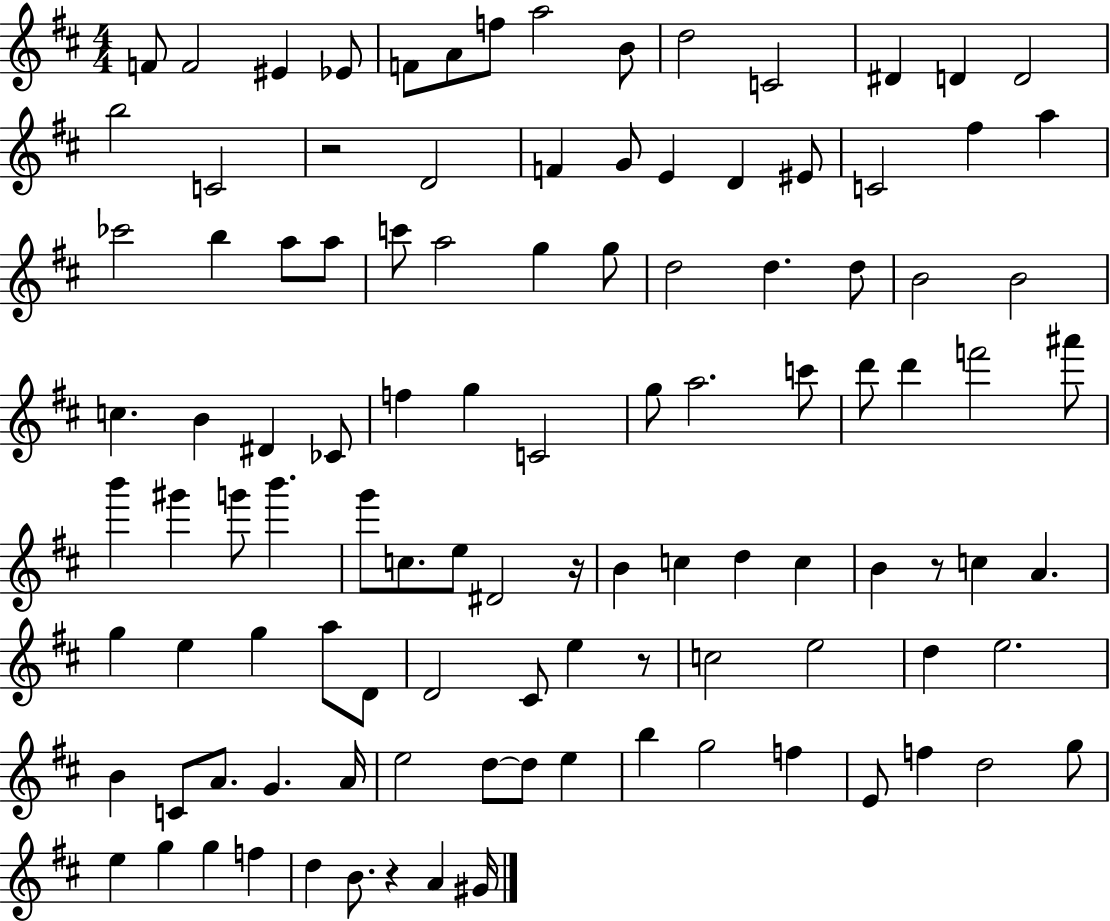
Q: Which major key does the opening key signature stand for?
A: D major